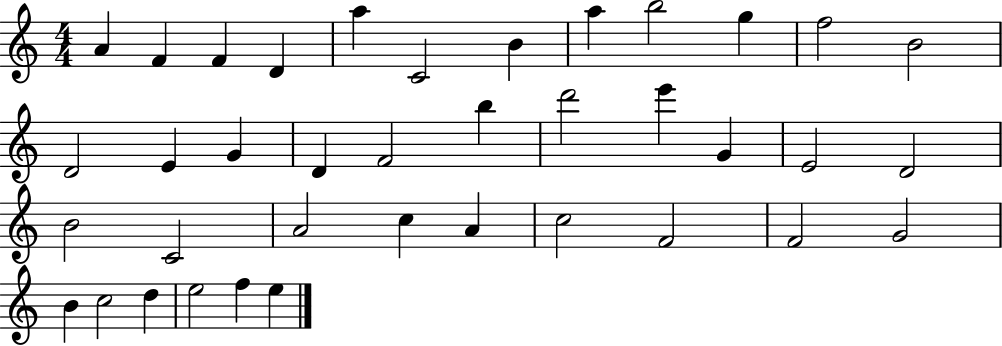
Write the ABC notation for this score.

X:1
T:
M:4/4
L:1/8
K:C
A2 F2 F2 D2 | a2 C4 B2 | a2 b4 g2 | f4 B4 |
D4 E2 G2 | D2 F4 b2 | d'4 e'2 G2 | E4 D4 |
B4 C4 | A4 c2 A2 | c4 F4 | F4 G4 |
B2 c4 d2 | e4 f2 e2 |]